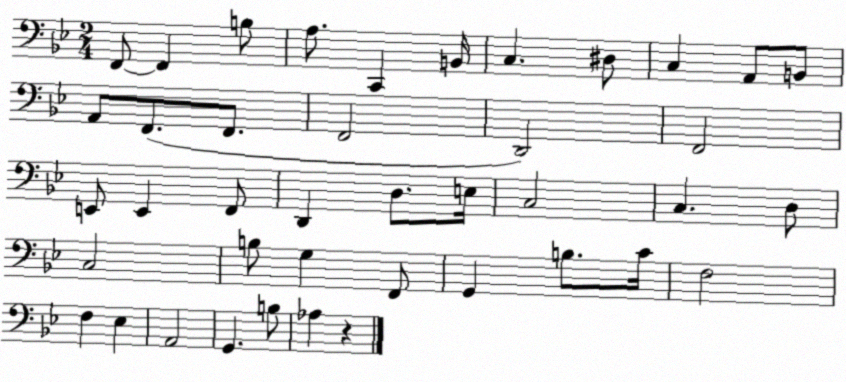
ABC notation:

X:1
T:
M:2/4
L:1/8
K:Bb clef=bass
F,,- F,,2 =B, | A,3/2 C,,2 =B,,/2 | C,3 ^D, | C,2 A,, =B,, |
A,, (F,,3/2 F,,3/2 | F,,4 | D,,4) | F,,4 |
=E,, =E,,2 F,, | D,,2 D,3/2 =E,/2 | C,4 | C,3 D, |
C,4 | =B, G,2 F,, | G,,2 =B,3/2 C/2 | F,4 |
F,2 E,2 | A,,4 | G,,3 =B, | _A,2 z2 |]